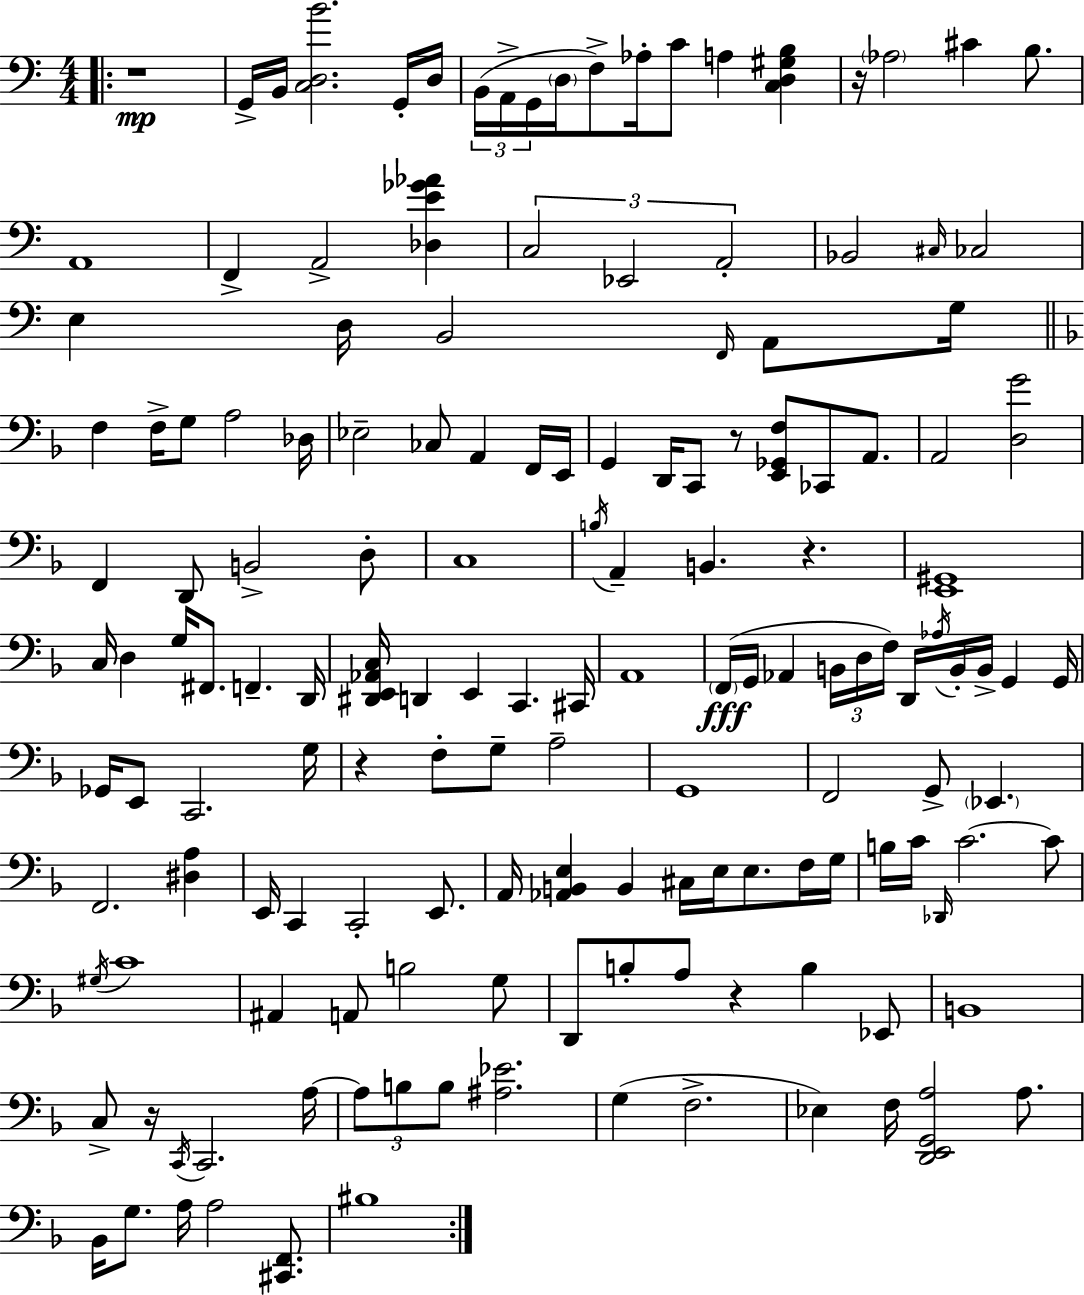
{
  \clef bass
  \numericTimeSignature
  \time 4/4
  \key c \major
  \repeat volta 2 { \bar ".|:" r1\mp | g,16-> b,16 <c d b'>2. g,16-. d16 | \tuplet 3/2 { b,16( a,16-> g,16 } \parenthesize d16 f8->) aes16-. c'8 a4 <c d gis b>4 | r16 \parenthesize aes2 cis'4 b8. | \break a,1 | f,4-> a,2-> <des e' ges' aes'>4 | \tuplet 3/2 { c2 ees,2 a,2-. } | bes,2 \grace { cis16 } ces2 | \break e4 d16 b,2 \grace { f,16 } a,8 g16 | \bar "||" \break \key f \major f4 f16-> g8 a2 des16 | ees2-- ces8 a,4 f,16 e,16 | g,4 d,16 c,8 r8 <e, ges, f>8 ces,8 a,8. | a,2 <d g'>2 | \break f,4 d,8 b,2-> d8-. | c1 | \acciaccatura { b16 } a,4-- b,4. r4. | <e, gis,>1 | \break c16 d4 g16 fis,8. f,4.-- d,16 | <dis, e, aes, c>16 d,4 e,4 c,4. cis,16 | a,1 | \parenthesize f,16(\fff g,16 aes,4 \tuplet 3/2 { b,16 d16 f16) } d,16 \acciaccatura { aes16 } b,16-. b,16-> g,4 g,16 | \break ges,16 e,8 c,2. g16 | r4 f8-. g8-- a2-- | g,1 | f,2 g,8-> \parenthesize ees,4. | \break f,2. <dis a>4 | e,16 c,4 c,2-. e,8. | a,16 <aes, b, e>4 b,4 cis16 e16 e8. f16 g16 | b16 c'16 \grace { des,16 } c'2.~ c'8 | \break \acciaccatura { gis16 } c'1 | ais,4 a,8 b2 g8 | d,8 b8-. a8 r4 b4 ees,8 | b,1 | \break c8-> r16 \acciaccatura { c,16 } c,2. a16~ | \tuplet 3/2 { a8 b8 b8 } <ais ees'>2. | g4( f2.-> | ees4) f16 <d, e, g, a>2 a8. | \break bes,16 g8. a16 a2 <cis, f,>8. | bis1 | }
}